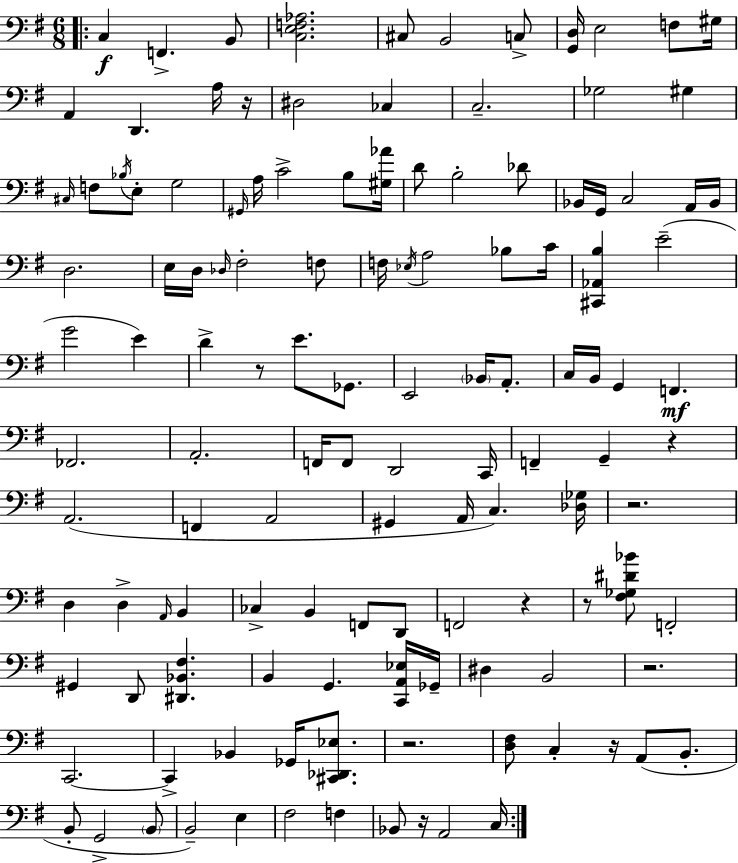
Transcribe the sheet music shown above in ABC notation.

X:1
T:
M:6/8
L:1/8
K:G clef=bass
|: !f!C,2 !accent!=F,,3 B,, | [C,E,=F,_A,]6 | ^C, B,,4 !accent!=C, | [G,,D,]/2 E,4 =F, ^G,/2 |
A,,2 D,,3 A,/2 z/2 | ^D,4 _C,2 | !tenuto!C,6 | _G,4 ^G,2 |
{^C,/2} =F, {/_B,/2} .E, G,4 | {^G,,/2} A,/2 !accent!C4 B, [^G,_A]/2 | D .B,4 _D | _B,,/2 G,,/2 C,4 A,,/2 _B,,/2 |
D,6 | E,/2 D,/2 {_D,/2} .F,4 =F, | =F,/2 {/_E,/2} A,4 _B, C/2 | [^C,,_A,,B,]2 (!tenuto!E4 |
G4 E2) | !accent!D2 z E3/2 _G,,3/2 | E,,4 _B,,/2 .A,,3/2 | C,/2 B,,/2 G,,2 !mf!=F,,3 |
_F,,6 | .A,,6 | =F,,/2 =F,, D,,4 C,,/2 | !tenuto!=F,,2 !tenuto!G,,2 z2 |
(A,,6 | =F,,2 A,,4 | ^G,,2 A,,/2 C,3) [_D,_G,]/2 | z6 |
D,2 !accent!D,2 {A,,/2} B,,2 | !accent!_C,2 B,,2 =F,, D,, | =F,,4 z2 | z [F,_G,^D_B] .=F,,4 |
^G,,2 D,, [^D,,_B,,F,]3 | B,,2 G,,3 [C,,A,,_E,]/2 !tenuto!_G,,/2 | ^D,2 B,,4 | z6 |
C,,6- | !accent!C,,2 _B,,2 _G,,/2 [^C,,_D,,_E,]3/2 | z6 | [D,F,] .C,2 z/2 (A,, .B,,3/2 |
.B,, !accent!G,,4 B,, | !tenuto!B,,4) E,2 | F,4 =F,2 | _B,, z/2 A,,4 C,/2 :|